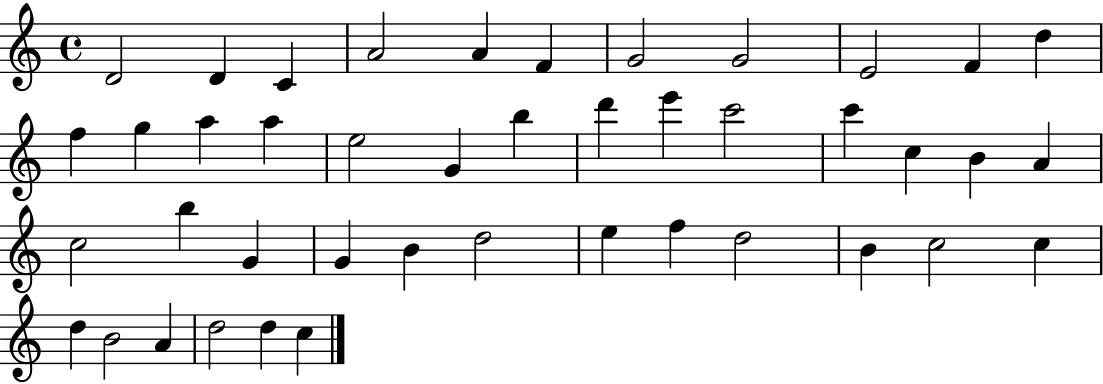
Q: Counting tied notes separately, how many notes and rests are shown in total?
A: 43